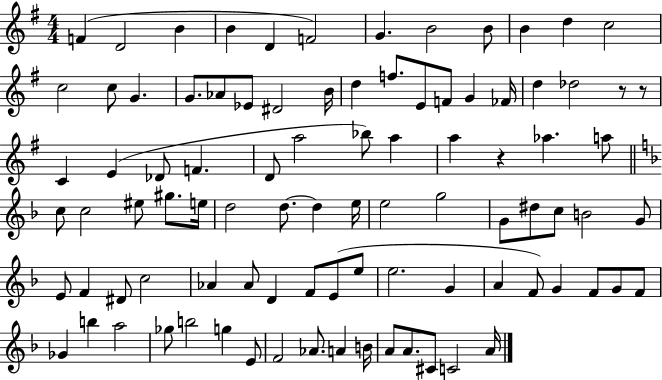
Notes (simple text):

F4/q D4/h B4/q B4/q D4/q F4/h G4/q. B4/h B4/e B4/q D5/q C5/h C5/h C5/e G4/q. G4/e. Ab4/e Eb4/e D#4/h B4/s D5/q F5/e. E4/e F4/e G4/q Fb4/s D5/q Db5/h R/e R/e C4/q E4/q Db4/e F4/q. D4/e A5/h Bb5/e A5/q A5/q R/q Ab5/q. A5/e C5/e C5/h E#5/e G#5/e. E5/s D5/h D5/e. D5/q E5/s E5/h G5/h G4/e D#5/e C5/e B4/h G4/e E4/e F4/q D#4/e C5/h Ab4/q Ab4/e D4/q F4/e E4/e E5/e E5/h. G4/q A4/q F4/e G4/q F4/e G4/e F4/e Gb4/q B5/q A5/h Gb5/e B5/h G5/q E4/e F4/h Ab4/e. A4/q B4/s A4/e A4/e. C#4/e C4/h A4/s